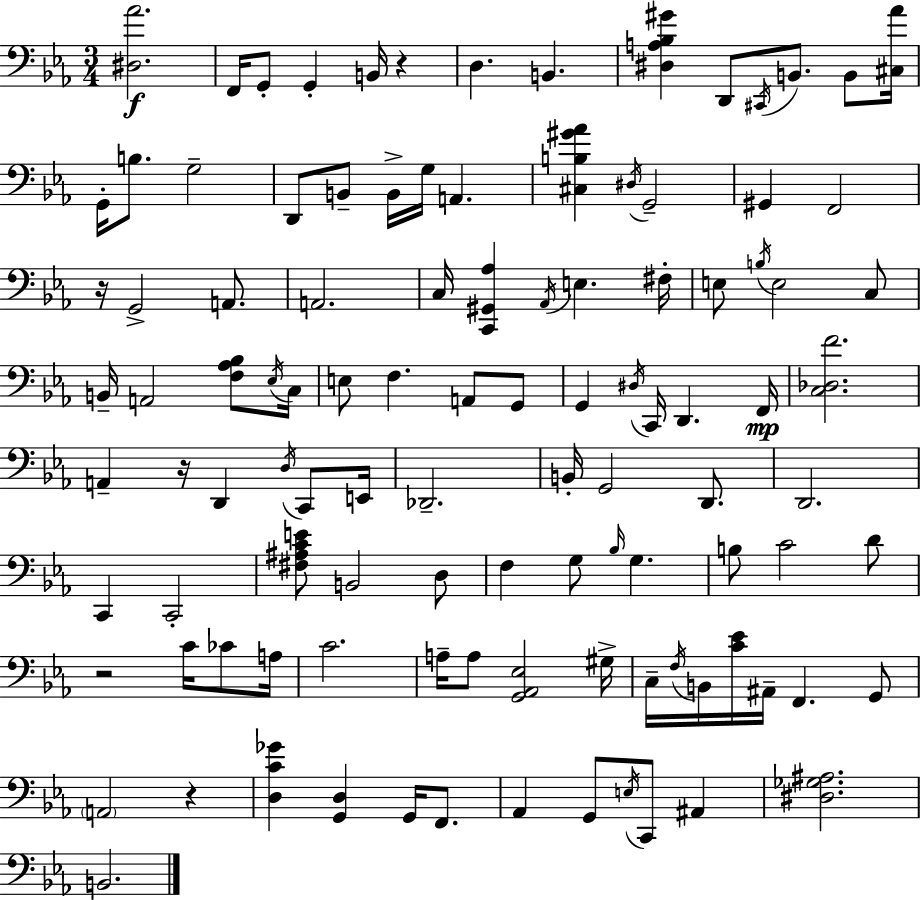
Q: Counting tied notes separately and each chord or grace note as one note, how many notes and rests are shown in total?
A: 107